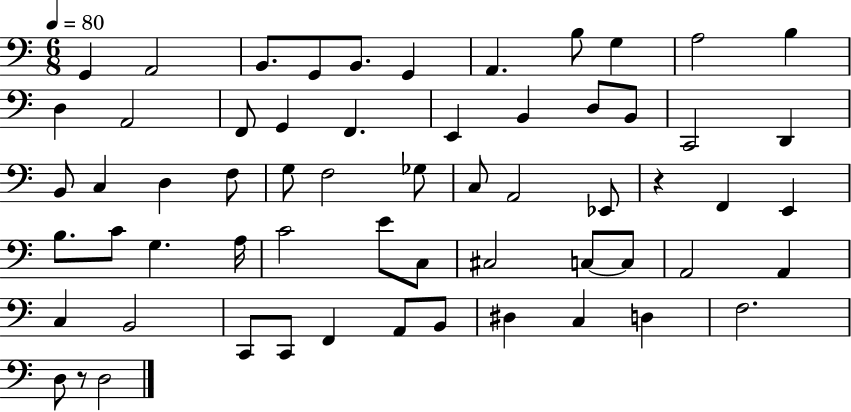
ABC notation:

X:1
T:
M:6/8
L:1/8
Q:1/4=80
K:C clef=bass
G,,2 A,,4 | B,,3/2 G,, B,,3/2 G,,2 | A,,3 B, G,2 | A,4 B,2 |
D,2 A,,4 | F,, G,,2 F,,3 | E,,2 B,,2 D, B,, | C,,4 D,,2 |
B,, C,2 D,2 F, | G, F,4 _G, | C, A,,4 _E,, | z2 F,,2 E,,2 |
B,3/2 C G,3 A,/2 | C4 E C, | ^C,4 =C,- =C, | A,,4 A,,2 |
C,2 B,,4 | C,, C,, F,,2 A,, B,, | ^D,2 C,2 =D,2 | F,6 |
D, z D,4 |]